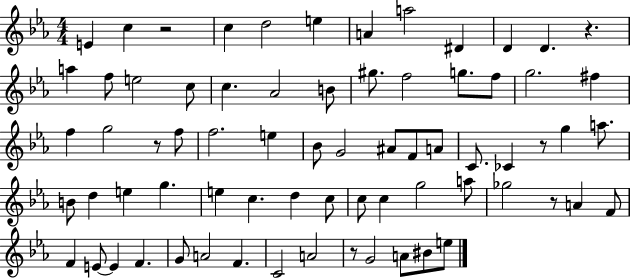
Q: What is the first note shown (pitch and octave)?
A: E4